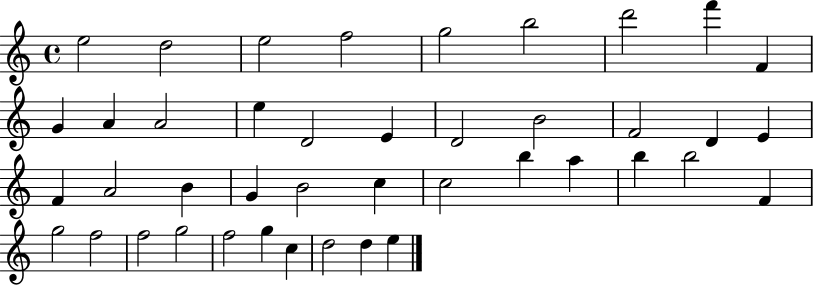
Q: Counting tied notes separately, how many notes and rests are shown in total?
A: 42